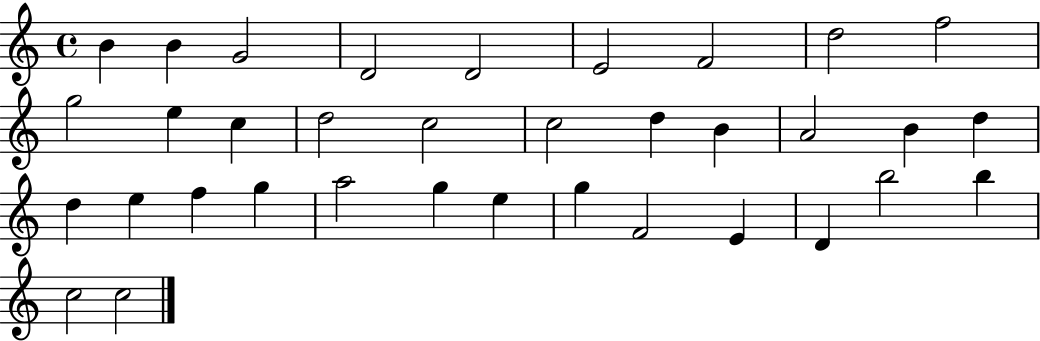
B4/q B4/q G4/h D4/h D4/h E4/h F4/h D5/h F5/h G5/h E5/q C5/q D5/h C5/h C5/h D5/q B4/q A4/h B4/q D5/q D5/q E5/q F5/q G5/q A5/h G5/q E5/q G5/q F4/h E4/q D4/q B5/h B5/q C5/h C5/h